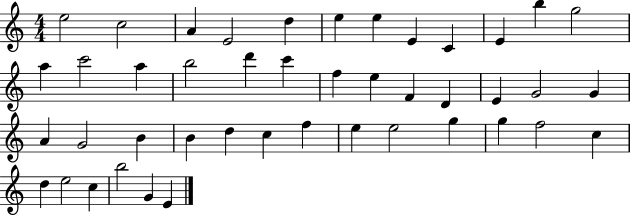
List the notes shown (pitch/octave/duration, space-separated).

E5/h C5/h A4/q E4/h D5/q E5/q E5/q E4/q C4/q E4/q B5/q G5/h A5/q C6/h A5/q B5/h D6/q C6/q F5/q E5/q F4/q D4/q E4/q G4/h G4/q A4/q G4/h B4/q B4/q D5/q C5/q F5/q E5/q E5/h G5/q G5/q F5/h C5/q D5/q E5/h C5/q B5/h G4/q E4/q